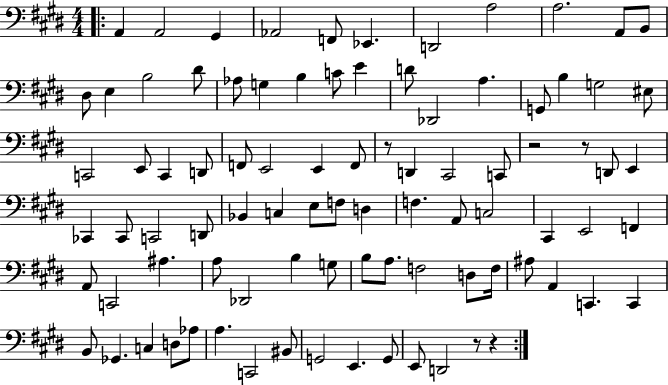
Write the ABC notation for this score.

X:1
T:
M:4/4
L:1/8
K:E clef=bass
|: A,,2 A,,4 G,,2 | _A,,4 =F,, _E,,3 | =D,,4 A,4 | A,6 A,, B,, |
D, E,2 B,4 D | _A, =G,2 B,2 =C E2 | =D _D,,4 A,3 | =G,, B,2 =G,4 ^E, |
=C,,4 E,, =C,,2 =D,, | =F,, E,,4 E,,2 =F,, | z =D,,2 C,,4 =C,, | z4 z =D,, E,,2 |
_C,,2 _C,, =C,,4 =D,, | _B,,2 =C,2 E, =F, =D,2 | =F,3 A,, =C,4 | C,,2 E,,4 =F,,2 |
A,, =C,,4 ^A,3 | A, _D,,4 B,2 =G, | B, A,3/2 =F,4 =D, =F,/2 | ^A, =A,,2 =C,,3 =C,,2 |
B,, _G,,3 =C,2 =D, _A, | A,3 =C,,4 ^B,, | =G,,4 E,,3 =G,, | E,, =D,,4 z z2 :|